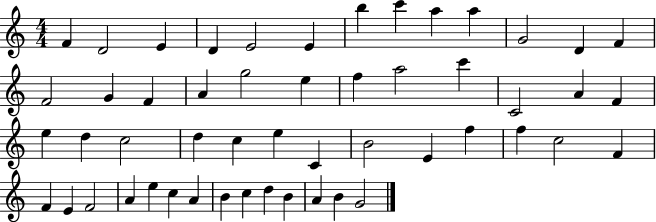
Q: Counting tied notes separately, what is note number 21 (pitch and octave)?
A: A5